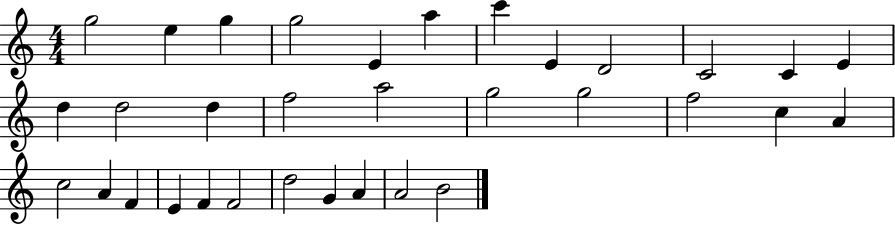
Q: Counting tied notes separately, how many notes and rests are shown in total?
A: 33